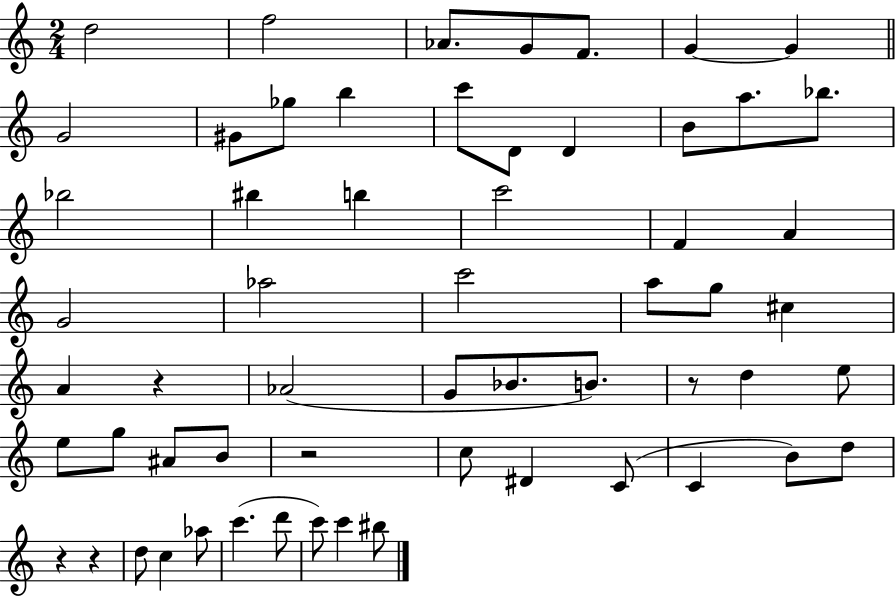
{
  \clef treble
  \numericTimeSignature
  \time 2/4
  \key c \major
  d''2 | f''2 | aes'8. g'8 f'8. | g'4~ g'4 | \break \bar "||" \break \key c \major g'2 | gis'8 ges''8 b''4 | c'''8 d'8 d'4 | b'8 a''8. bes''8. | \break bes''2 | bis''4 b''4 | c'''2 | f'4 a'4 | \break g'2 | aes''2 | c'''2 | a''8 g''8 cis''4 | \break a'4 r4 | aes'2( | g'8 bes'8. b'8.) | r8 d''4 e''8 | \break e''8 g''8 ais'8 b'8 | r2 | c''8 dis'4 c'8( | c'4 b'8) d''8 | \break r4 r4 | d''8 c''4 aes''8 | c'''4.( d'''8 | c'''8) c'''4 bis''8 | \break \bar "|."
}